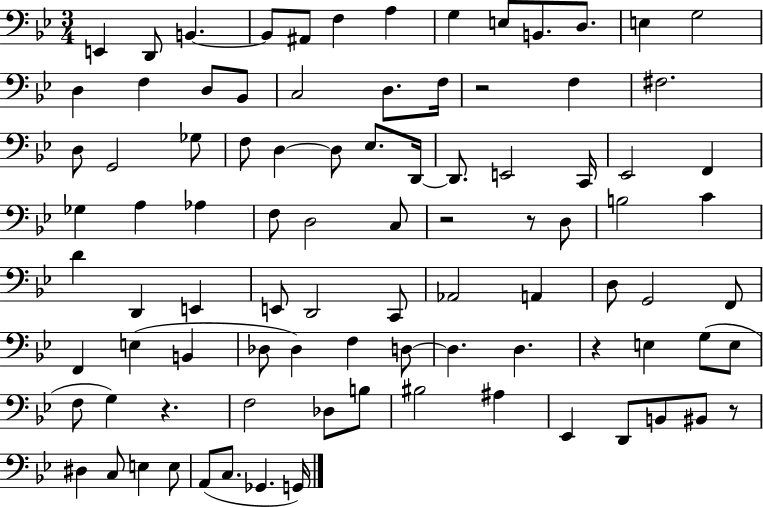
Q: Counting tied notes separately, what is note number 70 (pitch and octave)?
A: F3